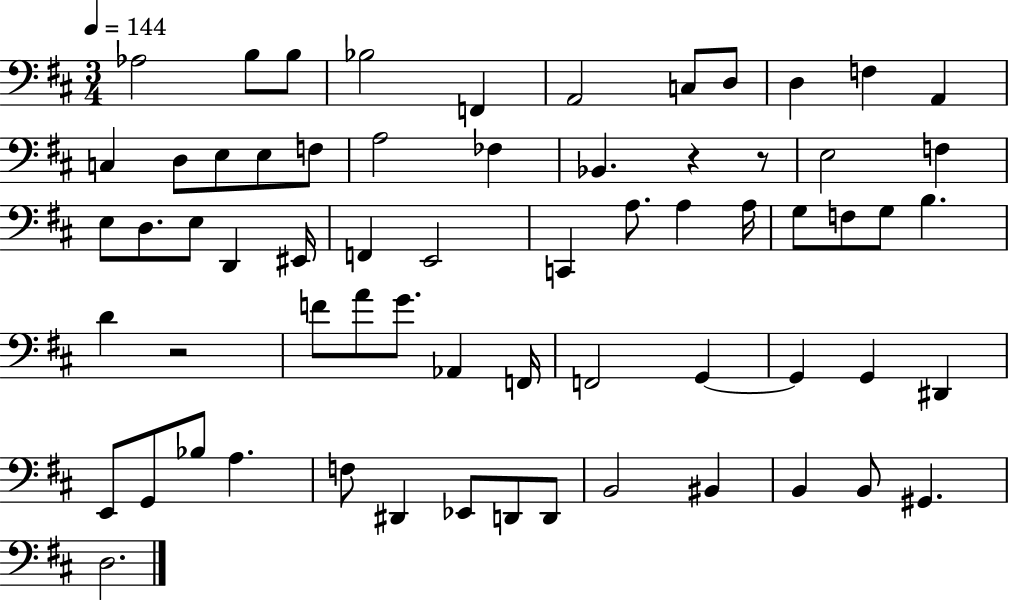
Ab3/h B3/e B3/e Bb3/h F2/q A2/h C3/e D3/e D3/q F3/q A2/q C3/q D3/e E3/e E3/e F3/e A3/h Fb3/q Bb2/q. R/q R/e E3/h F3/q E3/e D3/e. E3/e D2/q E#2/s F2/q E2/h C2/q A3/e. A3/q A3/s G3/e F3/e G3/e B3/q. D4/q R/h F4/e A4/e G4/e. Ab2/q F2/s F2/h G2/q G2/q G2/q D#2/q E2/e G2/e Bb3/e A3/q. F3/e D#2/q Eb2/e D2/e D2/e B2/h B#2/q B2/q B2/e G#2/q. D3/h.